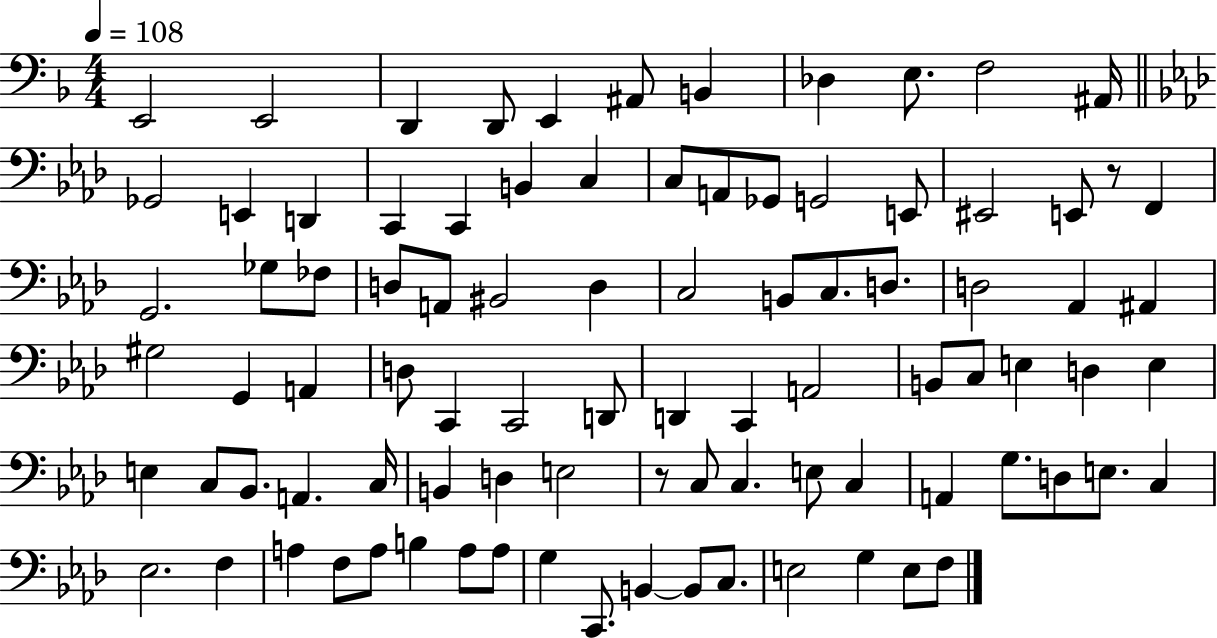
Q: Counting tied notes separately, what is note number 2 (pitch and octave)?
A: E2